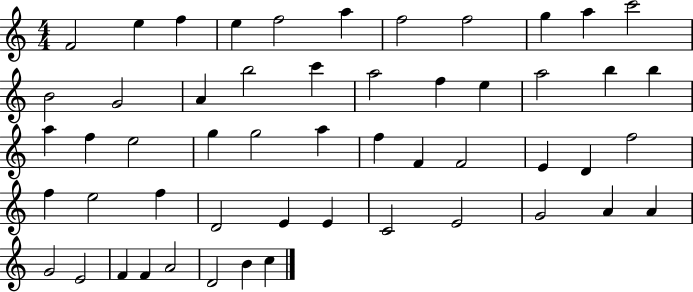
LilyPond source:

{
  \clef treble
  \numericTimeSignature
  \time 4/4
  \key c \major
  f'2 e''4 f''4 | e''4 f''2 a''4 | f''2 f''2 | g''4 a''4 c'''2 | \break b'2 g'2 | a'4 b''2 c'''4 | a''2 f''4 e''4 | a''2 b''4 b''4 | \break a''4 f''4 e''2 | g''4 g''2 a''4 | f''4 f'4 f'2 | e'4 d'4 f''2 | \break f''4 e''2 f''4 | d'2 e'4 e'4 | c'2 e'2 | g'2 a'4 a'4 | \break g'2 e'2 | f'4 f'4 a'2 | d'2 b'4 c''4 | \bar "|."
}